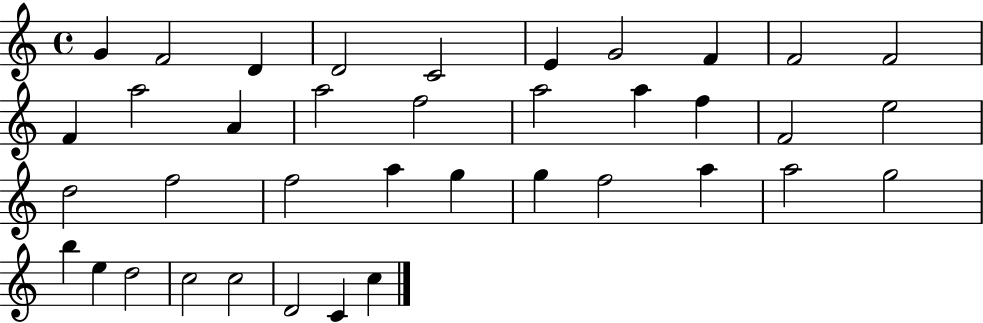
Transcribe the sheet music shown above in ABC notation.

X:1
T:
M:C
L:1/8
K:C
G2 F4 D2 | D4 C4 | E2 G4 F2 | F4 F4 |
F2 a4 A2 | a4 f4 | a4 a2 f2 | F4 e4 |
d4 f4 | f4 a2 g2 | g2 f4 a2 | a4 g4 |
b2 e2 d4 | c4 c4 | D4 C2 c2 |]